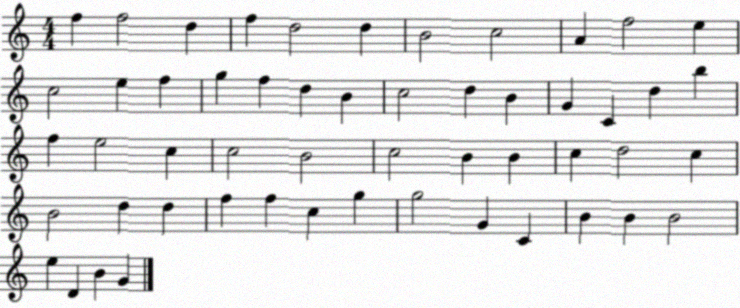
X:1
T:
M:4/4
L:1/8
K:C
f2 f4 d2 | f2 d4 d2 | B4 c4 | A2 f4 e2 |
c4 e2 f2 | g2 f2 d2 B2 | c4 d2 B2 | G2 C2 d2 b2 |
f2 e4 c2 | c4 B4 | c4 B2 B2 | c2 d4 c2 |
B4 d2 d2 | f2 f2 c2 g2 | g4 G2 C2 | B2 B2 B4 |
e2 D2 B2 G2 |]